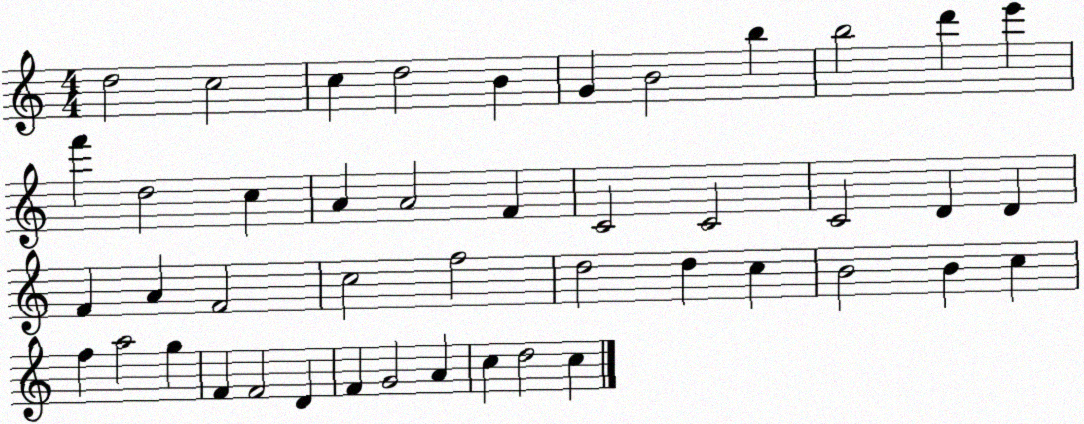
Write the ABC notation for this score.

X:1
T:
M:4/4
L:1/8
K:C
d4 c4 | c2 d4 B2 | G2 B4 b2 | b4 d'2 e'2 |
f'2 d4 c2 | A2 A4 F2 | C4 C4 | C4 D2 D2 |
F2 A2 F4 | c4 f4 | d4 d2 c2 | B4 B2 c2 |
f2 a4 g2 | F2 F4 D2 | F2 G4 A2 | c2 d4 c2 |]